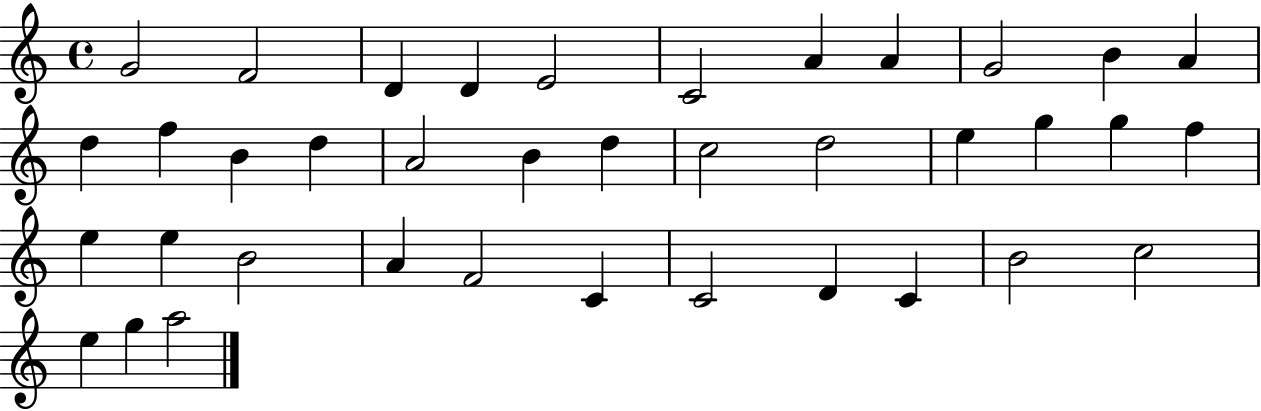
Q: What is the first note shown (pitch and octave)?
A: G4